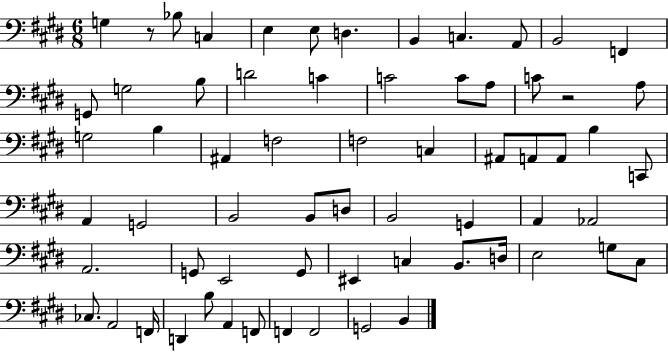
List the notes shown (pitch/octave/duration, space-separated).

G3/q R/e Bb3/e C3/q E3/q E3/e D3/q. B2/q C3/q. A2/e B2/h F2/q G2/e G3/h B3/e D4/h C4/q C4/h C4/e A3/e C4/e R/h A3/e G3/h B3/q A#2/q F3/h F3/h C3/q A#2/e A2/e A2/e B3/q C2/e A2/q G2/h B2/h B2/e D3/e B2/h G2/q A2/q Ab2/h A2/h. G2/e E2/h G2/e E#2/q C3/q B2/e. D3/s E3/h G3/e C#3/e Cb3/e. A2/h F2/s D2/q B3/e A2/q F2/e F2/q F2/h G2/h B2/q